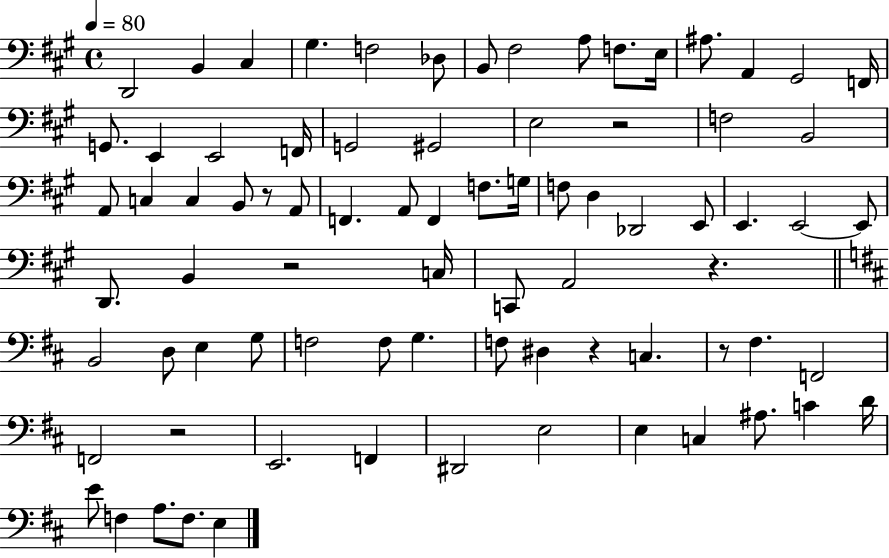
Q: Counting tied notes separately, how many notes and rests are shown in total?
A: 80